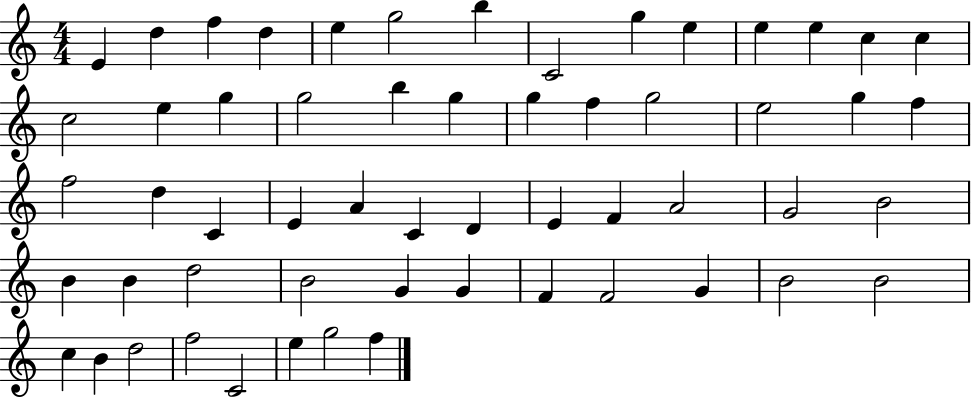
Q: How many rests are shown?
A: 0